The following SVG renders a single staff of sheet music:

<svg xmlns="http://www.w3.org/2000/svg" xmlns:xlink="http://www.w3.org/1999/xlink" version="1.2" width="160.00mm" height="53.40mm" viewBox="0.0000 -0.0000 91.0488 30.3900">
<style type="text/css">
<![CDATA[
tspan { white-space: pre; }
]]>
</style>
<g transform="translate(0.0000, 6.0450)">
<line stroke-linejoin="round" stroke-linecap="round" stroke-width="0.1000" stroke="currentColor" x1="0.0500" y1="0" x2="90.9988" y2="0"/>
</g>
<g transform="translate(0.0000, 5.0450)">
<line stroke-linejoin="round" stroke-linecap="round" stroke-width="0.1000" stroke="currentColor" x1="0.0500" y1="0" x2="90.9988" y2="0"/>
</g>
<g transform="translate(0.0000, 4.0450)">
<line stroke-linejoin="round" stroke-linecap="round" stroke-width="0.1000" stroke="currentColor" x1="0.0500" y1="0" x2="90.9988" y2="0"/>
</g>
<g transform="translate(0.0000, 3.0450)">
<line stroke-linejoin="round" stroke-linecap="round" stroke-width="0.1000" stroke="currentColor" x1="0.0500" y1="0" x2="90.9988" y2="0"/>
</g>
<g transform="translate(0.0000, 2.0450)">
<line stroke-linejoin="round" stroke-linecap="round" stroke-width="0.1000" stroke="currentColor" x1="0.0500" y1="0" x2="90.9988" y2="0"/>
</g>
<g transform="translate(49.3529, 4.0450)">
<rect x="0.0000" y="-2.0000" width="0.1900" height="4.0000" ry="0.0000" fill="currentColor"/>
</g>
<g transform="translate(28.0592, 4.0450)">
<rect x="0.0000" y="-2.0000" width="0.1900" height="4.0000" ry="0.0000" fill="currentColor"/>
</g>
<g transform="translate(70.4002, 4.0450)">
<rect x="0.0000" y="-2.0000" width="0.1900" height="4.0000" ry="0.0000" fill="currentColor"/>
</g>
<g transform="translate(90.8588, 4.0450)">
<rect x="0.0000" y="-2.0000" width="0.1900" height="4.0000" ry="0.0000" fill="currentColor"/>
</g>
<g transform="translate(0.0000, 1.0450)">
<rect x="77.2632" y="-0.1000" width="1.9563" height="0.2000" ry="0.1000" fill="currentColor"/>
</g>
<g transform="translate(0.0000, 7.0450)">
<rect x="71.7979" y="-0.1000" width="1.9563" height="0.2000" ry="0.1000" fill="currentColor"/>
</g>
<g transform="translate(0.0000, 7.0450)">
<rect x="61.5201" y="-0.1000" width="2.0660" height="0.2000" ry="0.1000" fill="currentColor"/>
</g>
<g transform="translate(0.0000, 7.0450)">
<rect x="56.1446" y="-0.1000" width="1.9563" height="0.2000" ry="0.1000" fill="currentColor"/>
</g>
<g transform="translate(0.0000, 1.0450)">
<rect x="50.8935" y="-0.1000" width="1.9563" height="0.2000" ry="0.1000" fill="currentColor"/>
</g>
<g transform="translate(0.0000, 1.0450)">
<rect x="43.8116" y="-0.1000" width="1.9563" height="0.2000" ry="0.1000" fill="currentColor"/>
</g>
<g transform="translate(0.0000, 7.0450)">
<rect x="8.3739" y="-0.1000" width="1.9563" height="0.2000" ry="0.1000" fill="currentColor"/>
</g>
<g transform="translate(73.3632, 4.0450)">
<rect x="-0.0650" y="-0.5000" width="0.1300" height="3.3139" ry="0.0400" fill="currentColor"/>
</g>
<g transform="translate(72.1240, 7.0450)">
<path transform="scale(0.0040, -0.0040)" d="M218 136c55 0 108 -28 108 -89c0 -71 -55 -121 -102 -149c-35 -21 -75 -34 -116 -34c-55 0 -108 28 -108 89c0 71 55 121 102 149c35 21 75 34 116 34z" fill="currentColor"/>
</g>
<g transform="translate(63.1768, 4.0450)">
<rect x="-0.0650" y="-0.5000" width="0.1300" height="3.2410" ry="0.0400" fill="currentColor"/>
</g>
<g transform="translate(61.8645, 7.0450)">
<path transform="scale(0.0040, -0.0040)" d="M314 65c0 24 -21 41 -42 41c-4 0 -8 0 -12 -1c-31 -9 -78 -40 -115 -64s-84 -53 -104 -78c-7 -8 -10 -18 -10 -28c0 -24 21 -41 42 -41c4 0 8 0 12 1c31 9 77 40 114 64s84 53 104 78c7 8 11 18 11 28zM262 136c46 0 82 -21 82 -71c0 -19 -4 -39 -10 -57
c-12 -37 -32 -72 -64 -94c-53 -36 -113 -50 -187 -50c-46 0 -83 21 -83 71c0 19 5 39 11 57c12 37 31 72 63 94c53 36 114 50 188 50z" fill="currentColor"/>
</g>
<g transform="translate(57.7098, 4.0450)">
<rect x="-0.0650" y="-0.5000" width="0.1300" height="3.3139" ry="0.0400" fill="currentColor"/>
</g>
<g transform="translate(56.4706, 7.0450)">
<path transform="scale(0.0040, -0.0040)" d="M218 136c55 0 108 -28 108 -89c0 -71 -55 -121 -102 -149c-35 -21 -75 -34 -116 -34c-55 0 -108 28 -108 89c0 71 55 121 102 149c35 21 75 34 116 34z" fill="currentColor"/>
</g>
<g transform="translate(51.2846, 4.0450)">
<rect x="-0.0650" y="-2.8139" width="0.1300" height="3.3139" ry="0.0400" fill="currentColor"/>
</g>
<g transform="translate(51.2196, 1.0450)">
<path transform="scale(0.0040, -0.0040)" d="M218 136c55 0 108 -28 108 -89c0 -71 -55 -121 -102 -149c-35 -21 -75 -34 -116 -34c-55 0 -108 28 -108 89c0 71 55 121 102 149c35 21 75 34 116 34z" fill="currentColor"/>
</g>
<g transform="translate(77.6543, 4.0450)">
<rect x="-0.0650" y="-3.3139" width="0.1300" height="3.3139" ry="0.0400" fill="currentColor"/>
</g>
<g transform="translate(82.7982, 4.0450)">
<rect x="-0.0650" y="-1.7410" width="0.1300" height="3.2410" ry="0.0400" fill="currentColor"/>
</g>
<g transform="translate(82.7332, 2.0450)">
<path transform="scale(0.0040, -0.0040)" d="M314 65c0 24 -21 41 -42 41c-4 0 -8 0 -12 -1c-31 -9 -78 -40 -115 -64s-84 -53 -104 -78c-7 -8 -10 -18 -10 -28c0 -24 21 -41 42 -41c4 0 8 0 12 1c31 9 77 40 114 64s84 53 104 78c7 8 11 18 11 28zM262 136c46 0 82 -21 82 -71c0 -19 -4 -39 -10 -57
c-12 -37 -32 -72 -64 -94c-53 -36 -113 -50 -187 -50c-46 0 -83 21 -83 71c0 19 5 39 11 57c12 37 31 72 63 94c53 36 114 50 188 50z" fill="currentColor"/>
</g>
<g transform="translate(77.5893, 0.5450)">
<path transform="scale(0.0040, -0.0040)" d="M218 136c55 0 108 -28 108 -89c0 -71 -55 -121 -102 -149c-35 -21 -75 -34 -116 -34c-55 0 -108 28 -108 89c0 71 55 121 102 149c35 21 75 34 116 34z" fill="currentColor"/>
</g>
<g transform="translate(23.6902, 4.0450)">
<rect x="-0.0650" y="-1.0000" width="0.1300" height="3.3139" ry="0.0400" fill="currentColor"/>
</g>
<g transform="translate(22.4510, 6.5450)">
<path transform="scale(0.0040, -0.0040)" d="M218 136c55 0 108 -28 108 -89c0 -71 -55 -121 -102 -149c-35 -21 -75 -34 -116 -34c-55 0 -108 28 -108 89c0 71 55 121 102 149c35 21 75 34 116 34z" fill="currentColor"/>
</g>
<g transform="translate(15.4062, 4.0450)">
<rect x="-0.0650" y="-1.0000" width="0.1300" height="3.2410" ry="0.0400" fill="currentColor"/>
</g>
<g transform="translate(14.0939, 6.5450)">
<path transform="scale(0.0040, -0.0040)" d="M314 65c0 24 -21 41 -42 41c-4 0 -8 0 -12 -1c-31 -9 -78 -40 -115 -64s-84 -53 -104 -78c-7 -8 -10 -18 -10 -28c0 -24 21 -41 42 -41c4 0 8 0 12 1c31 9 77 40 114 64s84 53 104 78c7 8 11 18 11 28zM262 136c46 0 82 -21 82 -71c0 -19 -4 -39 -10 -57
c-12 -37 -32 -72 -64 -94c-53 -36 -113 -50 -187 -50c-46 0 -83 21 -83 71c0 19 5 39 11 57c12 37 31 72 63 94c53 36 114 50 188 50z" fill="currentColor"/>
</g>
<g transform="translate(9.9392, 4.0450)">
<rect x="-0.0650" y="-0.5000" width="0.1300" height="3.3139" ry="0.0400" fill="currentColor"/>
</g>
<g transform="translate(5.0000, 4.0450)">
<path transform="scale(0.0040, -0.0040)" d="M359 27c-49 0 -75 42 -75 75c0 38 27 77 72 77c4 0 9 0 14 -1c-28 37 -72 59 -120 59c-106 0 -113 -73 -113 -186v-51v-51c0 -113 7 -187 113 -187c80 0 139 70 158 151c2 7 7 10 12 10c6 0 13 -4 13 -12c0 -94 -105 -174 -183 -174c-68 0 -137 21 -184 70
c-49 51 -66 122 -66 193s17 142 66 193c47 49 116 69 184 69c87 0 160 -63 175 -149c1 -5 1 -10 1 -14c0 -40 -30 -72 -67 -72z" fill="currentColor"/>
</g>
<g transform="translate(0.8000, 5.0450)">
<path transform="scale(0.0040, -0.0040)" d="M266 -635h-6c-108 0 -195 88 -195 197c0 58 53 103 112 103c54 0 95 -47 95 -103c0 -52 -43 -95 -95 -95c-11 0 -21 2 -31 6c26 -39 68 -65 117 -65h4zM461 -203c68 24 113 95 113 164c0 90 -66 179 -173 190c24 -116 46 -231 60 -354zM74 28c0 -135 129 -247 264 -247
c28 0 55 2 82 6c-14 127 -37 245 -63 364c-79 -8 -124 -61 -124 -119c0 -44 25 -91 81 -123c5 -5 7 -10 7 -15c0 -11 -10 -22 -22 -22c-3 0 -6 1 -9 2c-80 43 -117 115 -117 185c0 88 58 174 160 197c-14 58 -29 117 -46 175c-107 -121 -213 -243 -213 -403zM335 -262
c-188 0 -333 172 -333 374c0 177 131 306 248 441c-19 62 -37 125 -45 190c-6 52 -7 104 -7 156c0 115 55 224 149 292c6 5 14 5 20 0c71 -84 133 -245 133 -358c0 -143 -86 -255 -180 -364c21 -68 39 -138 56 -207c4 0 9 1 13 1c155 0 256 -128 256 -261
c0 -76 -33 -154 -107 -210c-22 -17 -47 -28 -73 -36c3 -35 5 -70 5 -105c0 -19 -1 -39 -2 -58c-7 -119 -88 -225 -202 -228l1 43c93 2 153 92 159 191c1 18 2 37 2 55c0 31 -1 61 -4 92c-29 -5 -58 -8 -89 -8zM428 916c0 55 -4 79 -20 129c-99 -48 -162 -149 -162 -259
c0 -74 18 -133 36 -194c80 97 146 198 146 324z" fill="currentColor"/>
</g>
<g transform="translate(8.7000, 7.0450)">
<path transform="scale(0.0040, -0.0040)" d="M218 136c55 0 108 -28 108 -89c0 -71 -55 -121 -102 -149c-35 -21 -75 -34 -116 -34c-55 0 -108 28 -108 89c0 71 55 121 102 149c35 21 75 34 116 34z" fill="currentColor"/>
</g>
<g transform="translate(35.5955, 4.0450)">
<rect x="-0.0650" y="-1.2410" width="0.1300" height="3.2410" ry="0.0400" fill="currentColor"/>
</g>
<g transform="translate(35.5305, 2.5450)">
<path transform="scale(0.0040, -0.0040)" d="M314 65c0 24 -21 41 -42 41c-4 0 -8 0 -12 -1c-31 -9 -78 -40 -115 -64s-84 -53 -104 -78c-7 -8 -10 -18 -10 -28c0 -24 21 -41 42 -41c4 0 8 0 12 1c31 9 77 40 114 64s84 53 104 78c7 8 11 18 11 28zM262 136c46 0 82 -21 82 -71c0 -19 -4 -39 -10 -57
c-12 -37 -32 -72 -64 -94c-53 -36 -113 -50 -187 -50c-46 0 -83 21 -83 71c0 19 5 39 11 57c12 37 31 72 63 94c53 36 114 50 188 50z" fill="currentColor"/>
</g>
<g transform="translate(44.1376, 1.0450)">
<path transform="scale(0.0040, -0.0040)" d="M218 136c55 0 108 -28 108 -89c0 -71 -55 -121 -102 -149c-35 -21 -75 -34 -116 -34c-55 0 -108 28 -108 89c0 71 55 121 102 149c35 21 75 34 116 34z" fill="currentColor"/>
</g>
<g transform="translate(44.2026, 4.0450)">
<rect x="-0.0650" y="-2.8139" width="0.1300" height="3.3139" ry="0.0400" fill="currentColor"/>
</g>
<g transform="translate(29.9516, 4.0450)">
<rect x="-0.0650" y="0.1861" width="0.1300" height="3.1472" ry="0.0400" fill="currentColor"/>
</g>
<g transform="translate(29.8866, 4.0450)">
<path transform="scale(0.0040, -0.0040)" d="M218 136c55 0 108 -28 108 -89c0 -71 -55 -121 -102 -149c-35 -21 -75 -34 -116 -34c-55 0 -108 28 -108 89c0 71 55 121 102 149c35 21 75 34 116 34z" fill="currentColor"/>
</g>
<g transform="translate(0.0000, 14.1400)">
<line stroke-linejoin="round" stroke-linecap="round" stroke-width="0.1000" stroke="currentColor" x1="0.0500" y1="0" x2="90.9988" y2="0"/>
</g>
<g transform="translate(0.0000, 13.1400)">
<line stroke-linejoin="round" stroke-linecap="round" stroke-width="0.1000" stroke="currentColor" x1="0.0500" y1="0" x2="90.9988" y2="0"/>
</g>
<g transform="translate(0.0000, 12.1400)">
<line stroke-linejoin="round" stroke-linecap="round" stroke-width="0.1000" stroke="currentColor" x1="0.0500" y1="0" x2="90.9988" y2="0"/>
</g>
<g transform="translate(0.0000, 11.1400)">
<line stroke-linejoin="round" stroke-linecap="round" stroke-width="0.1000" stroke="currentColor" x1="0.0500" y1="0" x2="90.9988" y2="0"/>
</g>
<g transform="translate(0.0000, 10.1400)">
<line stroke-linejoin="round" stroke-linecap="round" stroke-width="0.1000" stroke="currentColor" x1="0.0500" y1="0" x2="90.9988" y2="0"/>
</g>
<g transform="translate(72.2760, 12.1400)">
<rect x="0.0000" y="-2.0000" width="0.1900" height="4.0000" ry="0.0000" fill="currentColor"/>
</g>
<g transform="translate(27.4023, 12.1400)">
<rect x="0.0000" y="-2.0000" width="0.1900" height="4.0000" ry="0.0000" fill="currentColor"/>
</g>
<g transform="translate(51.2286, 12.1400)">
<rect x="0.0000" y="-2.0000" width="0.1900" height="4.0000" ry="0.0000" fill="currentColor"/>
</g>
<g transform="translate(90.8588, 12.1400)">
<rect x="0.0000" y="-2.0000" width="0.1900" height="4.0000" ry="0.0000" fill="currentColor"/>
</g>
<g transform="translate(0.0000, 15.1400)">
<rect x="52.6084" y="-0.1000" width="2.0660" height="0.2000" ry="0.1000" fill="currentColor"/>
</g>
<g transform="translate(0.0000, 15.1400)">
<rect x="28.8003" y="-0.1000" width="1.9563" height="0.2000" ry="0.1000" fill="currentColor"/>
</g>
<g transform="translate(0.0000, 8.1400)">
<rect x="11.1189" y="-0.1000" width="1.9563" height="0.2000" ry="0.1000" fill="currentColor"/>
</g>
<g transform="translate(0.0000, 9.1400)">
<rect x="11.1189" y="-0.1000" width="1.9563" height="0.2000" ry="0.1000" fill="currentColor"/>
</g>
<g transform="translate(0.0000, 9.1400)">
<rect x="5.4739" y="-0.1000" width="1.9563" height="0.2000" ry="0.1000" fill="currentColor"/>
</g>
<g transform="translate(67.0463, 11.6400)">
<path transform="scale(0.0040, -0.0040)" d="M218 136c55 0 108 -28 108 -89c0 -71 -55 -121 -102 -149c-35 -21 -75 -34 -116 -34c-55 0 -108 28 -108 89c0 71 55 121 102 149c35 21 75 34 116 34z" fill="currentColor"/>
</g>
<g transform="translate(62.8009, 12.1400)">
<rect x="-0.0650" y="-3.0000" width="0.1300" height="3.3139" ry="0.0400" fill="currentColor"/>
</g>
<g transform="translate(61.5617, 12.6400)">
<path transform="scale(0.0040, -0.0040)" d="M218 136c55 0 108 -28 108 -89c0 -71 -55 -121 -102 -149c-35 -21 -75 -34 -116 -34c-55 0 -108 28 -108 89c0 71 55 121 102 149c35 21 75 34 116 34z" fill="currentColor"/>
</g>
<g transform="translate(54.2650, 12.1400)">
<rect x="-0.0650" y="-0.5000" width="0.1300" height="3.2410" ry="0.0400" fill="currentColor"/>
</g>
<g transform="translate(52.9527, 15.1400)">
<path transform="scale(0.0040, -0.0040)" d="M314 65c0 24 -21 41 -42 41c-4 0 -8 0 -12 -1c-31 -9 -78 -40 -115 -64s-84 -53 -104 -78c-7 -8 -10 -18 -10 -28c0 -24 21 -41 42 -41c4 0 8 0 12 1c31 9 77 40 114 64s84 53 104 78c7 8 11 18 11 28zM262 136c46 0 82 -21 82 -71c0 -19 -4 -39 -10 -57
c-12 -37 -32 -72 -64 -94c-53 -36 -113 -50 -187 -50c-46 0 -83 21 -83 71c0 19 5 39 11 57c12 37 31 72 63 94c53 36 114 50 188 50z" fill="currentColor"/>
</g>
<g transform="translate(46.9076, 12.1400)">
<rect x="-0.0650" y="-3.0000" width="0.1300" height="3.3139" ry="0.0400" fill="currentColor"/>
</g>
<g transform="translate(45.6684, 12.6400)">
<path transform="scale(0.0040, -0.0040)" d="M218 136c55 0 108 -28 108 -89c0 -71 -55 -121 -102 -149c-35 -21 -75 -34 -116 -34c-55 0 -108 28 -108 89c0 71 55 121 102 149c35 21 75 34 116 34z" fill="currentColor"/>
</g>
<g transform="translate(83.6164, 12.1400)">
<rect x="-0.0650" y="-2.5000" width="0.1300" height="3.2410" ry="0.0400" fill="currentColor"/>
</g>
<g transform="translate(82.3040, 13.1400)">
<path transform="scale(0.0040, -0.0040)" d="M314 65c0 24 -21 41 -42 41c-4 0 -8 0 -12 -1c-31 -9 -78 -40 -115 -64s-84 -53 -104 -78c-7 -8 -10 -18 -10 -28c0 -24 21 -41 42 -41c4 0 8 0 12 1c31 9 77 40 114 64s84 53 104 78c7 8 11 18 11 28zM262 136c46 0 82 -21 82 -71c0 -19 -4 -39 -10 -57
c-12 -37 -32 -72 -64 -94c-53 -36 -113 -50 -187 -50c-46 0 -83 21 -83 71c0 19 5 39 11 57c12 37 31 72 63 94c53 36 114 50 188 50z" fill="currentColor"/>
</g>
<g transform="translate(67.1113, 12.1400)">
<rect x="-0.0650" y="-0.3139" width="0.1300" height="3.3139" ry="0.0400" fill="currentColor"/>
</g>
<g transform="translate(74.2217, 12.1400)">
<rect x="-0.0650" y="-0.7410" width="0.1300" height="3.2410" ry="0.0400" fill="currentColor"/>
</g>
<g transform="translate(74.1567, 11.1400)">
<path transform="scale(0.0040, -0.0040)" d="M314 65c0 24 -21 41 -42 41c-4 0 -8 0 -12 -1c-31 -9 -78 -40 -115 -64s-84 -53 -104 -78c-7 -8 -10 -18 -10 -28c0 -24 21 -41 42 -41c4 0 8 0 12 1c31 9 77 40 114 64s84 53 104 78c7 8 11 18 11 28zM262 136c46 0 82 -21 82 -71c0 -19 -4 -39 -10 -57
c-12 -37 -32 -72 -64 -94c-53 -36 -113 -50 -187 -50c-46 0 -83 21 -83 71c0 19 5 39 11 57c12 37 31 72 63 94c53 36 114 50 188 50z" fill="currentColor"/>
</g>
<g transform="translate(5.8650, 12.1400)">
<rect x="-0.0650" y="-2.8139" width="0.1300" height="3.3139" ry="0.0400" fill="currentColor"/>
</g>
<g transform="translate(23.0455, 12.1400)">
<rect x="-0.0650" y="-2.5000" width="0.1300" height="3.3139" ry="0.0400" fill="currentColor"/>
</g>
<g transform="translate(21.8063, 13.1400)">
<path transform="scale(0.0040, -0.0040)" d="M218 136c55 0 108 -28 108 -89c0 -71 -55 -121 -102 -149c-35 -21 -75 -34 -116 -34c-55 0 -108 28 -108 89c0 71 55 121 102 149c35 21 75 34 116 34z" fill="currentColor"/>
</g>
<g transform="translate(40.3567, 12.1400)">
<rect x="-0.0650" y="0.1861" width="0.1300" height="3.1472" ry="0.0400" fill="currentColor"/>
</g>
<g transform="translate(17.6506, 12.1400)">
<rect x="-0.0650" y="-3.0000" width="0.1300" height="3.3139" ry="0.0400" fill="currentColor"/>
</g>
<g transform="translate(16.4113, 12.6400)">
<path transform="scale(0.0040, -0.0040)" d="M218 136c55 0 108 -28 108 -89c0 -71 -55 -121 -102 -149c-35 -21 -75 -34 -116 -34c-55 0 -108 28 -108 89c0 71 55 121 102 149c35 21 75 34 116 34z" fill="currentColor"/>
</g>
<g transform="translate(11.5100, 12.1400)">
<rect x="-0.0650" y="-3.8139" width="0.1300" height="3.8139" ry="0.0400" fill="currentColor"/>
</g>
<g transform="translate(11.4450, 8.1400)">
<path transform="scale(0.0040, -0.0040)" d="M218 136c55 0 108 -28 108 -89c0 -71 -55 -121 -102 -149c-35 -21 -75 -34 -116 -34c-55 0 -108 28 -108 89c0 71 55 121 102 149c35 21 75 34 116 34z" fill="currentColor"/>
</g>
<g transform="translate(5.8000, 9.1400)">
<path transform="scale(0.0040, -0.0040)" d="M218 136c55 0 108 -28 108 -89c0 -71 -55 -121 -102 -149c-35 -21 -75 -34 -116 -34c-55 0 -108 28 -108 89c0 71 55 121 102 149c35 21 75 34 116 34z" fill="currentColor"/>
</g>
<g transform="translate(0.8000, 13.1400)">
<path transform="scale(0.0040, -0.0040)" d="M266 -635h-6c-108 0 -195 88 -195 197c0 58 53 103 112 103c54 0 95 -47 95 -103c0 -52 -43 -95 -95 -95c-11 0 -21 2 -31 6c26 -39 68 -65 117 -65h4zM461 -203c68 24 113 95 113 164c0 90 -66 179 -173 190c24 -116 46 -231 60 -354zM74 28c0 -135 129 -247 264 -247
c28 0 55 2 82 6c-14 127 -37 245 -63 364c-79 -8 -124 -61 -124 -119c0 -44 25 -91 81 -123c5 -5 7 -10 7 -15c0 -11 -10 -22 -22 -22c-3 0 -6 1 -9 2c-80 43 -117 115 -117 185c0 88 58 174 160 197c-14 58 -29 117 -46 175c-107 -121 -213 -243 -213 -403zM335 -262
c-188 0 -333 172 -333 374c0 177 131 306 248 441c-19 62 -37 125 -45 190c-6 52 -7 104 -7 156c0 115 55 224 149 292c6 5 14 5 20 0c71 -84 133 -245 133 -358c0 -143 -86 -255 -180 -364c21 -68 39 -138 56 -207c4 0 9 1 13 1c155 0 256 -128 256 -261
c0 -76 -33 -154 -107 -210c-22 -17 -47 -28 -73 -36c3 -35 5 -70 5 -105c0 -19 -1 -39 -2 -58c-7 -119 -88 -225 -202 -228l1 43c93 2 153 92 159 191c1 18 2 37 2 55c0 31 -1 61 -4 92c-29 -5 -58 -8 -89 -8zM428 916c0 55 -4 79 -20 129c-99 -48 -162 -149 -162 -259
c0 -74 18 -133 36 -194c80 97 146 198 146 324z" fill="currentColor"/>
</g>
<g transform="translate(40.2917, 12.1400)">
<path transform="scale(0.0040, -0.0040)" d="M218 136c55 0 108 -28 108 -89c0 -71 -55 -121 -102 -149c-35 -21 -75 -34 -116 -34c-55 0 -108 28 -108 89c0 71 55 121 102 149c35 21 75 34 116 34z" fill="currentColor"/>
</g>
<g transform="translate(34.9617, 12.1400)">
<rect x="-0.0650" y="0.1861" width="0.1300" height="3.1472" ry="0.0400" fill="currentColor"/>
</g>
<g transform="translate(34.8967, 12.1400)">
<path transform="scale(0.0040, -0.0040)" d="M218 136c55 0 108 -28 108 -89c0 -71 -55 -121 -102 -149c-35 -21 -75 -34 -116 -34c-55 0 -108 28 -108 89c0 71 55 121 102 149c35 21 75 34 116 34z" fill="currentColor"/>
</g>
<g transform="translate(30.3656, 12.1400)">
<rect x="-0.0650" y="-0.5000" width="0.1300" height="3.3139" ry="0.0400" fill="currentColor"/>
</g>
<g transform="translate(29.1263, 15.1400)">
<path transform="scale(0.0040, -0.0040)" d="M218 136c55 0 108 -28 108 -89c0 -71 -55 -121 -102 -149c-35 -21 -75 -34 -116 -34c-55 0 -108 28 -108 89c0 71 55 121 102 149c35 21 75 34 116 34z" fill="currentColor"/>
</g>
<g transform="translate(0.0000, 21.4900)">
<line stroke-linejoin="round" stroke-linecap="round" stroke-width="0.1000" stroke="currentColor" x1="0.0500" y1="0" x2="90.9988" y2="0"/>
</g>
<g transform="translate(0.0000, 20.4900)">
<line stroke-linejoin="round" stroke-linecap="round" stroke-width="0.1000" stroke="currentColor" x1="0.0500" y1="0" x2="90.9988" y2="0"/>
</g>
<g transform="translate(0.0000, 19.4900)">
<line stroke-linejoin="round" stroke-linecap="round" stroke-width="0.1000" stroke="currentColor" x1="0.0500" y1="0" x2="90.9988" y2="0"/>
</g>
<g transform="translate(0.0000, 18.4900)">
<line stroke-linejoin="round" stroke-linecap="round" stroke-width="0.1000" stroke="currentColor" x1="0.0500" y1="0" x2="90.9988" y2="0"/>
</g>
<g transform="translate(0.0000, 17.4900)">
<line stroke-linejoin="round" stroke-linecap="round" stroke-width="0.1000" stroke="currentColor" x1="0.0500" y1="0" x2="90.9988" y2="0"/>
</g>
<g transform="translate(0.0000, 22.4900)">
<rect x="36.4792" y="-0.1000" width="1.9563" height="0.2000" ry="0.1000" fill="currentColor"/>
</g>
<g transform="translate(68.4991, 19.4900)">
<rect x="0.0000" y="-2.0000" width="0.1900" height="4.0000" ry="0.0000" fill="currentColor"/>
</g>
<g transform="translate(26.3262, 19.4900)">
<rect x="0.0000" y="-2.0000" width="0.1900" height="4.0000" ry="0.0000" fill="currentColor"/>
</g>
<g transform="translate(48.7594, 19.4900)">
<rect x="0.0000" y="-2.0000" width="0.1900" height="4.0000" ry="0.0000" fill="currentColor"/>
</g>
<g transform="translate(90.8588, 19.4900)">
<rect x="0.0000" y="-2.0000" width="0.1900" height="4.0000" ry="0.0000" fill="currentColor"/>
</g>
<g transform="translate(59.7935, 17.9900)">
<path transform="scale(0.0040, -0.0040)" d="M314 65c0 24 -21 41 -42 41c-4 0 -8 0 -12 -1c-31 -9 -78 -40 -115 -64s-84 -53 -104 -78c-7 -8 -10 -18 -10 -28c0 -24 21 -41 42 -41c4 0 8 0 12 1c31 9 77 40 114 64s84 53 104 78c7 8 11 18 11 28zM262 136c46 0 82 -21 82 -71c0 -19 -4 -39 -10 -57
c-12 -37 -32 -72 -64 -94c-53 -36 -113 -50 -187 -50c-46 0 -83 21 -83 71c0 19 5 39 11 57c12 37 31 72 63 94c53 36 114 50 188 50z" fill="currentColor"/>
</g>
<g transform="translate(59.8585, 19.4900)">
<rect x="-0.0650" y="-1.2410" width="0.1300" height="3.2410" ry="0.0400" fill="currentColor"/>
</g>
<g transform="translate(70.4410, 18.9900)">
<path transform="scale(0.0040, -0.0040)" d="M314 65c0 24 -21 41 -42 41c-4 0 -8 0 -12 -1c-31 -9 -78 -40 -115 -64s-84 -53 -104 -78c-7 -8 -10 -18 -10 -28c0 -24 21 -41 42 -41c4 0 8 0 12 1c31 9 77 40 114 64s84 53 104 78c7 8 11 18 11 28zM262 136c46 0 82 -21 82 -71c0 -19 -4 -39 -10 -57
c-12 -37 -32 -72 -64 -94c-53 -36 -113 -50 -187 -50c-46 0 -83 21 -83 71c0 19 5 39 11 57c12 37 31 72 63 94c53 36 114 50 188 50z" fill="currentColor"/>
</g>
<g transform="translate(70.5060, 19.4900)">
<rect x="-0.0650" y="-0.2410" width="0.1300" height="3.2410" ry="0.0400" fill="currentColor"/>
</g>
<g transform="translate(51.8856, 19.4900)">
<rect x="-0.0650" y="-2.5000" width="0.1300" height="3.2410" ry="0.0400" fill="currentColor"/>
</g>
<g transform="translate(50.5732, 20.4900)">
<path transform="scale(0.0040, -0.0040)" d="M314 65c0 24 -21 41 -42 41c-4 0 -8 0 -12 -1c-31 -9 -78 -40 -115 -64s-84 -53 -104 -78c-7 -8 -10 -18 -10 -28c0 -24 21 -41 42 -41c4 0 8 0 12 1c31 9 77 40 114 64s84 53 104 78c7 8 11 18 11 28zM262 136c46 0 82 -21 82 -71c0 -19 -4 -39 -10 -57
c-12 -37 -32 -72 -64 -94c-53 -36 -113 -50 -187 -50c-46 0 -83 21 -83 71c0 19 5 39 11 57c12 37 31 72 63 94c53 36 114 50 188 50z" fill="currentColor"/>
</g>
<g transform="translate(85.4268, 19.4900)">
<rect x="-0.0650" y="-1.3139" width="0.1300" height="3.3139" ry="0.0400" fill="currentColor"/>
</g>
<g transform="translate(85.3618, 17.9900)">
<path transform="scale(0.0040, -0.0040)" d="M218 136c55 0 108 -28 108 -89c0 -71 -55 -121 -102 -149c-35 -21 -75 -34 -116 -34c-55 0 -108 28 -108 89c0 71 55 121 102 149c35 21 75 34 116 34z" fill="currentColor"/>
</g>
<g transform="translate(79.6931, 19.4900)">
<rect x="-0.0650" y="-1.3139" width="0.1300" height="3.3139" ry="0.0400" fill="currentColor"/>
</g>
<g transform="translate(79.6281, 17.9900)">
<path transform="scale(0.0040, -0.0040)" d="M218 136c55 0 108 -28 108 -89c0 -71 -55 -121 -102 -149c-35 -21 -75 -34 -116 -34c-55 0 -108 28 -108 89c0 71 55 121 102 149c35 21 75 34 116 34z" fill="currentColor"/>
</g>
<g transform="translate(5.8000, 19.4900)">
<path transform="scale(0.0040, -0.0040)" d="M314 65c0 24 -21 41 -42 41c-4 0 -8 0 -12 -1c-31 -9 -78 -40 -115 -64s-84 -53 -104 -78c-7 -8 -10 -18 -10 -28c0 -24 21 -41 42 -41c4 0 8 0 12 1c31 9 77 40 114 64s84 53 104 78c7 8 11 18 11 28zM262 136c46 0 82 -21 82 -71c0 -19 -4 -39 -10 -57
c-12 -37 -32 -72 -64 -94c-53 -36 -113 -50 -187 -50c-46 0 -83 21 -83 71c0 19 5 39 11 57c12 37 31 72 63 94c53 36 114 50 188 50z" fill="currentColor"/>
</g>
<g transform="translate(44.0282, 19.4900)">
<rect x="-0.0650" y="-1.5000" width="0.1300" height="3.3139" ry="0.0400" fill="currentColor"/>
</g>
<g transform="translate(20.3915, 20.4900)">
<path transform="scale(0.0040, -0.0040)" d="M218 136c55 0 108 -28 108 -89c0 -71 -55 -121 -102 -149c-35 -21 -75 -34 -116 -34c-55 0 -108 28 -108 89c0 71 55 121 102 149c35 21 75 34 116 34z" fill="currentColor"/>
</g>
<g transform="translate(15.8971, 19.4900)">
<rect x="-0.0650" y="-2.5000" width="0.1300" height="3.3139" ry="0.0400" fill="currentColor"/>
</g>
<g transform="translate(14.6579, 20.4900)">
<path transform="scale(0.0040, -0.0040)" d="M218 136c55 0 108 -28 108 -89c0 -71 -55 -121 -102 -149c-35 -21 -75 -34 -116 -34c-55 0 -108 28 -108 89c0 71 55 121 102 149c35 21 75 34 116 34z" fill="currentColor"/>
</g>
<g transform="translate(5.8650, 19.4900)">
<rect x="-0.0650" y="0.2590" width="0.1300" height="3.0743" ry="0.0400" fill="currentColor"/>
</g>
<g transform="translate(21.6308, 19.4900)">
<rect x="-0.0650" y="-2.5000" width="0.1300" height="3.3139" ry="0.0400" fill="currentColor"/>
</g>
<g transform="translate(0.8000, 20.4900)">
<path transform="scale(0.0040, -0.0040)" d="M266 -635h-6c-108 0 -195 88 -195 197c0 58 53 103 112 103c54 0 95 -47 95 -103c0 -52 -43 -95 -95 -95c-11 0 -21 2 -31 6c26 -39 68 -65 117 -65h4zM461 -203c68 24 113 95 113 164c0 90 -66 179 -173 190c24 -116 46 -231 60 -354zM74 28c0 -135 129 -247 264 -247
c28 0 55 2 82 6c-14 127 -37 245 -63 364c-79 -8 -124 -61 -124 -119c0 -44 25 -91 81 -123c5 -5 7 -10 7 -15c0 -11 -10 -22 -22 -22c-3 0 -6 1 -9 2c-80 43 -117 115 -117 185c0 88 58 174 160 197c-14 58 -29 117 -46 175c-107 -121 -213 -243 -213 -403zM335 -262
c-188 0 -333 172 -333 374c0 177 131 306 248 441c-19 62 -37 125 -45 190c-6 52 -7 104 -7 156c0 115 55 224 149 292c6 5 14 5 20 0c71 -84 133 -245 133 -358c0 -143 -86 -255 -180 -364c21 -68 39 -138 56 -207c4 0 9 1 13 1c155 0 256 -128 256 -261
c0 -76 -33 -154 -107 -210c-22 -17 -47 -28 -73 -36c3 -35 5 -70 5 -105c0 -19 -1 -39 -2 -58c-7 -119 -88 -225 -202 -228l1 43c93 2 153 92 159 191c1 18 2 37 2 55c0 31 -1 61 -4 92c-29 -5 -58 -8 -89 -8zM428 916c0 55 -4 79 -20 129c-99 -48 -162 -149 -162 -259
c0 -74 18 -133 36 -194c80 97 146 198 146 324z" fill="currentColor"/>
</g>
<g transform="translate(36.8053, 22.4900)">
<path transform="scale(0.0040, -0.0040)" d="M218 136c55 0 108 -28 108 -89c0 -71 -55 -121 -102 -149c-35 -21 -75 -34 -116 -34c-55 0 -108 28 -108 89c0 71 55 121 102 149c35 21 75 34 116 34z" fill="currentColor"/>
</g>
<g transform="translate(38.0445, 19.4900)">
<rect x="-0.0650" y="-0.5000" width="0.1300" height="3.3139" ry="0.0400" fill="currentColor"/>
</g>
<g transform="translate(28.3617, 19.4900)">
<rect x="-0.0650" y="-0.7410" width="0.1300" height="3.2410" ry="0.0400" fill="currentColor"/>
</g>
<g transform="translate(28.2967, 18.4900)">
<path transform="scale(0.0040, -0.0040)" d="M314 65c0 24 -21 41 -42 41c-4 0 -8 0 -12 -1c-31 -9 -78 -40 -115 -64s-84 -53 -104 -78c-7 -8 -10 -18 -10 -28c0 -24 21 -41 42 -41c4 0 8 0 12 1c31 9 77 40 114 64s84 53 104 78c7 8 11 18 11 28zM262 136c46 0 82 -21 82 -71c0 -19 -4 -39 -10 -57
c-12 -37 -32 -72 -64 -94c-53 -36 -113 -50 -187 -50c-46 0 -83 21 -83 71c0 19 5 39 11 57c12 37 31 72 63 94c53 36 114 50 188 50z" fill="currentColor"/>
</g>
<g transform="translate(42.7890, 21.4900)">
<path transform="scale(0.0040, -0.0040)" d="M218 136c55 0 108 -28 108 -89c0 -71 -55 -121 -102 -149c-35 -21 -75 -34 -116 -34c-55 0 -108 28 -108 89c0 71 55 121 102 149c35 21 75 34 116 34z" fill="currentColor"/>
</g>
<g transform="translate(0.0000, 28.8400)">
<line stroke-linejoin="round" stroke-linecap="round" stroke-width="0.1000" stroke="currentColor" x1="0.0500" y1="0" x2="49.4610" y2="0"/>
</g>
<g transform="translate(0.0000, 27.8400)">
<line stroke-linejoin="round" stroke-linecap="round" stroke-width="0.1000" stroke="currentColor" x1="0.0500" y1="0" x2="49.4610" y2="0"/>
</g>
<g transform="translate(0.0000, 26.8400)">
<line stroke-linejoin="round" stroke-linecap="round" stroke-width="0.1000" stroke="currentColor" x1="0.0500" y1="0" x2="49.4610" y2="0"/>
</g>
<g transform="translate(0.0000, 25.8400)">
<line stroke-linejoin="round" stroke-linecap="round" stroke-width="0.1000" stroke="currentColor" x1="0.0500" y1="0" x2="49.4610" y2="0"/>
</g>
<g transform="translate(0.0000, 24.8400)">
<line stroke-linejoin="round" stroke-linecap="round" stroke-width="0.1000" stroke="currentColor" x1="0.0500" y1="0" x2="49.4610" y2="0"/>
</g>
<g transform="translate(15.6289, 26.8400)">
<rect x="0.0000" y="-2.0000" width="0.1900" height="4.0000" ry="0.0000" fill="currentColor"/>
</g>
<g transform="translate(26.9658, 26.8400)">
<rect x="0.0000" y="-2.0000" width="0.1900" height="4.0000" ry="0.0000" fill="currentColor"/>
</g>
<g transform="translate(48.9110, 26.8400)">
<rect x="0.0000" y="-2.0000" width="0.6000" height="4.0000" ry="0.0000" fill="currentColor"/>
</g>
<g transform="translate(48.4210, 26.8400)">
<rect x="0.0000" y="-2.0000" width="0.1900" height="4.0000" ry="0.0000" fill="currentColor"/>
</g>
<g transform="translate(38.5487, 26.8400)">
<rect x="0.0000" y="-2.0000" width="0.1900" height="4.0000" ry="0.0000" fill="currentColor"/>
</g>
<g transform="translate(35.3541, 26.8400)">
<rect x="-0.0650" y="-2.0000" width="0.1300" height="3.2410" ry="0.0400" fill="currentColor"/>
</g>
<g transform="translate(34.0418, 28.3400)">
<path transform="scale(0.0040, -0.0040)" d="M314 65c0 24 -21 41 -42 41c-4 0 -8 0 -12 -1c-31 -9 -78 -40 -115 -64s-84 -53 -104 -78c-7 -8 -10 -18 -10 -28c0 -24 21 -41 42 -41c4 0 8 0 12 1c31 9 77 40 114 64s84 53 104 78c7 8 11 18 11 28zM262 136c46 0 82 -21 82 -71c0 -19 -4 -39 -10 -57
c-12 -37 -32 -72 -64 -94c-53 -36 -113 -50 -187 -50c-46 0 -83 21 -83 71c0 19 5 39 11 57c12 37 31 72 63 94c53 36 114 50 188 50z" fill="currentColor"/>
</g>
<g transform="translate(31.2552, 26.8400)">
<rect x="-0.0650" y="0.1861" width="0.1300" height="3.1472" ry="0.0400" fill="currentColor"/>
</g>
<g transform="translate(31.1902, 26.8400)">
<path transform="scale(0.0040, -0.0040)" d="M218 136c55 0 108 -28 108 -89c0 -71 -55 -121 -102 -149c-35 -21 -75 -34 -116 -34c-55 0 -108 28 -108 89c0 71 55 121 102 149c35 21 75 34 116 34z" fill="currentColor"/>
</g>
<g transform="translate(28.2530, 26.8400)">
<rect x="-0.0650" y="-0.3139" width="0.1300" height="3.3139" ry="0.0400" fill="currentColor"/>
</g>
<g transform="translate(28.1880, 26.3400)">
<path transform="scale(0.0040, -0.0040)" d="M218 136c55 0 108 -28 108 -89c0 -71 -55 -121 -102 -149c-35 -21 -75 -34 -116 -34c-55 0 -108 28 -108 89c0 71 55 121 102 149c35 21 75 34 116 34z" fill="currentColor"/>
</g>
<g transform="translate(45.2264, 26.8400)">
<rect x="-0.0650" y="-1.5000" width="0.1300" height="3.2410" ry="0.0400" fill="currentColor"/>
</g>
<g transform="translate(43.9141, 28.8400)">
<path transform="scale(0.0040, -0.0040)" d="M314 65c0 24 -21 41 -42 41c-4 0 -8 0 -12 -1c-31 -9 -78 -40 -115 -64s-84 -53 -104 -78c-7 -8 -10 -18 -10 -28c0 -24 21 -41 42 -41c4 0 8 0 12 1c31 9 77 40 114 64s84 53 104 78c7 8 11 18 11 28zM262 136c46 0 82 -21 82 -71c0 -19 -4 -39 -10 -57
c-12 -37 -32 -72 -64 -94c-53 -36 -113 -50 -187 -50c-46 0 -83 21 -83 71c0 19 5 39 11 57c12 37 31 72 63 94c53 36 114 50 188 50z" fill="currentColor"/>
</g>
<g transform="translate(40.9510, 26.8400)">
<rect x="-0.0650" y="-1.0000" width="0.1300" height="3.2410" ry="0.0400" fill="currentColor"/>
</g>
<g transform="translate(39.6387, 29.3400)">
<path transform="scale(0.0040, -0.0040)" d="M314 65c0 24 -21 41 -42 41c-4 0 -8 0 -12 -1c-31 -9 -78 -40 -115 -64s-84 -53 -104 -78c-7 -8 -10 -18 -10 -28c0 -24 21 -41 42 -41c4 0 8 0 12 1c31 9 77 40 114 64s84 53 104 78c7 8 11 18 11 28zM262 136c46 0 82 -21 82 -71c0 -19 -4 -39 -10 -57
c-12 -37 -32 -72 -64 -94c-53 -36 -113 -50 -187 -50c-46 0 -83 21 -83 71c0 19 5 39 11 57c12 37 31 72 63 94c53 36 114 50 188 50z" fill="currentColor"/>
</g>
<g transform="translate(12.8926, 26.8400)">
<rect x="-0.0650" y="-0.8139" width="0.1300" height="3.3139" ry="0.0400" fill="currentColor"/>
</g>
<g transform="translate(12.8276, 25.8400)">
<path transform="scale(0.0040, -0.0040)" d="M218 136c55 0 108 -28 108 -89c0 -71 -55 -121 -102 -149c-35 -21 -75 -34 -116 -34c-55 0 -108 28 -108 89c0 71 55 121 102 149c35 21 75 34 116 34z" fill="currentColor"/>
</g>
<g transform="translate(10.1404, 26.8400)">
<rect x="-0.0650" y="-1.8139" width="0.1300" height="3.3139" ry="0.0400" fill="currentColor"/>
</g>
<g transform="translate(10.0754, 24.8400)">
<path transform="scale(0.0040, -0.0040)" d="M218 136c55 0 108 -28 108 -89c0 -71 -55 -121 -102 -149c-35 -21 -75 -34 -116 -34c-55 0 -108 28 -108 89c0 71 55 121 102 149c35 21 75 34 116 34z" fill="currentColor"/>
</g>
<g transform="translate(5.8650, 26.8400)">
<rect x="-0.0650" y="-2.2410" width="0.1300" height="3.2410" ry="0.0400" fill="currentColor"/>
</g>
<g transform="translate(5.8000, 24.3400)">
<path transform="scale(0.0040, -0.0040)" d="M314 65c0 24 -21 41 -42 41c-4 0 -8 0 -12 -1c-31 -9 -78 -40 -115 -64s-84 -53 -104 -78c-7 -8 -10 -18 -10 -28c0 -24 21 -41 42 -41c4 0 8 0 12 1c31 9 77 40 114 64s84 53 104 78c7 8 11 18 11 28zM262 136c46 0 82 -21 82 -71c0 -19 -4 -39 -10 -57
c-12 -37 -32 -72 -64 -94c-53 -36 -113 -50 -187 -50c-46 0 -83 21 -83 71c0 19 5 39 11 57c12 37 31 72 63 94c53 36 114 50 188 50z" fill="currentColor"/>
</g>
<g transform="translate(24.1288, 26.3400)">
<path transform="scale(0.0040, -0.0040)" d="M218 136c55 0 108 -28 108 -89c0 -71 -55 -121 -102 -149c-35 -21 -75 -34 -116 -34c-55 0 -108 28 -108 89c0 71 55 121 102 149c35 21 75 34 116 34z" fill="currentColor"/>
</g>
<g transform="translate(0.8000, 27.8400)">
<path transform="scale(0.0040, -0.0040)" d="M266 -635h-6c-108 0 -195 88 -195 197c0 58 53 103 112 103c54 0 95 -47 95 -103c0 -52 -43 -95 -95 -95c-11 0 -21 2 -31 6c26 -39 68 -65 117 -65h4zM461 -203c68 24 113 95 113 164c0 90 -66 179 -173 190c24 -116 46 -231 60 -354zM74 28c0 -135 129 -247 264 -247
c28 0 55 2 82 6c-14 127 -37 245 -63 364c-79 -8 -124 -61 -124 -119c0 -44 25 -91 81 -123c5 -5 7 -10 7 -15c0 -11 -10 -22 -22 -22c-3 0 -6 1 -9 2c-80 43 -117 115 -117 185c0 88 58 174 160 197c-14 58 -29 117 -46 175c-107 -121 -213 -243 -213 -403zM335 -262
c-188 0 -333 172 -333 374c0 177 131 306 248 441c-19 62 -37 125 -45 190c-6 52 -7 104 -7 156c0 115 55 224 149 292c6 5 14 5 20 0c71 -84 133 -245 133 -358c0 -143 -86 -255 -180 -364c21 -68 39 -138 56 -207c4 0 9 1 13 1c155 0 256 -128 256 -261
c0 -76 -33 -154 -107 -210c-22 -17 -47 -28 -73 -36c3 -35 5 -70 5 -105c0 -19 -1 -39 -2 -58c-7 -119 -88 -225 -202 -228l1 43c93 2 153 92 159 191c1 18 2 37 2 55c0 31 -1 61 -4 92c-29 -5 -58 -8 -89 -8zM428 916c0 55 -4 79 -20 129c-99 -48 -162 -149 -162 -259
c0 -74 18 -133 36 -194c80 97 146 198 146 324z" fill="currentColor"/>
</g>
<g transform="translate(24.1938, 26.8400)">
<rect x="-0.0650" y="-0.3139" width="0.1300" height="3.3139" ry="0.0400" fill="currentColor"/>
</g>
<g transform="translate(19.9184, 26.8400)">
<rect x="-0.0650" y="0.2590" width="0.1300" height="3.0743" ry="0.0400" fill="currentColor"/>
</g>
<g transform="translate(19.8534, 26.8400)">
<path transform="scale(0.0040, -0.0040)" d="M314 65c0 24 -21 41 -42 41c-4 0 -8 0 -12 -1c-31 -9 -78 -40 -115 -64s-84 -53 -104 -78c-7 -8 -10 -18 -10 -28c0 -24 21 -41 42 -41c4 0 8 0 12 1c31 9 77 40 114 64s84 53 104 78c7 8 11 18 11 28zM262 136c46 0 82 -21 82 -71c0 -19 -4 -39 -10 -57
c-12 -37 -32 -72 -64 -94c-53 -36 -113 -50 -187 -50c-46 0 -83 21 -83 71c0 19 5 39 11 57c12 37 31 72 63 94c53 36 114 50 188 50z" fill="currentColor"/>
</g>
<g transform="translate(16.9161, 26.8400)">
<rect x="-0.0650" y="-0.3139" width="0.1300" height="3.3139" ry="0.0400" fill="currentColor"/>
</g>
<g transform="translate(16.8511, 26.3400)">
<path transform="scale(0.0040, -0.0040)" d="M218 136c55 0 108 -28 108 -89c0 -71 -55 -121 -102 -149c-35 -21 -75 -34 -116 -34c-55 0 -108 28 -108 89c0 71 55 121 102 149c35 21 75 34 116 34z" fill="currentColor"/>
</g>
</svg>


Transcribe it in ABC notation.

X:1
T:
M:C
L:1/8
K:C
C2 D4 D2 | B2 e4 a2 | a2 C2 C4 | C2 b2 f4 |
a2 c'2 A2 G2 | C2 B2 B2 A2 | C4 A2 c2 | d4 G4 |
B4 G2 G2 | d4 C2 E2 | G4 e4 | c4 e2 e2 |
g4 f2 d2 | c2 B4 c2 | c2 B2 F4 | D4 E4 |]